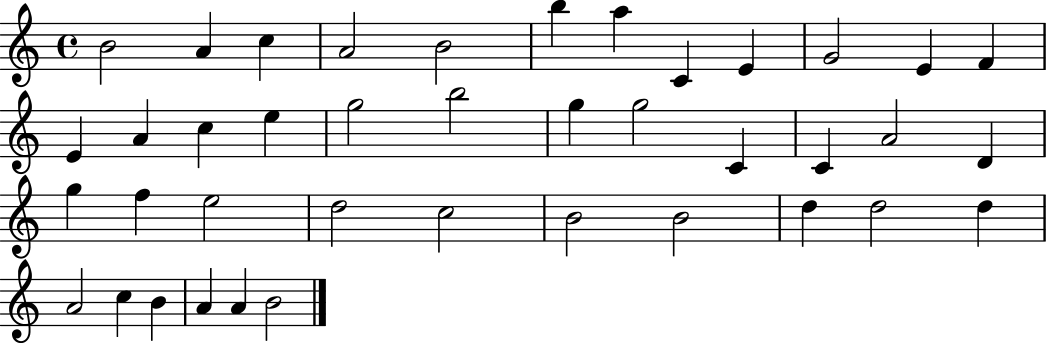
B4/h A4/q C5/q A4/h B4/h B5/q A5/q C4/q E4/q G4/h E4/q F4/q E4/q A4/q C5/q E5/q G5/h B5/h G5/q G5/h C4/q C4/q A4/h D4/q G5/q F5/q E5/h D5/h C5/h B4/h B4/h D5/q D5/h D5/q A4/h C5/q B4/q A4/q A4/q B4/h